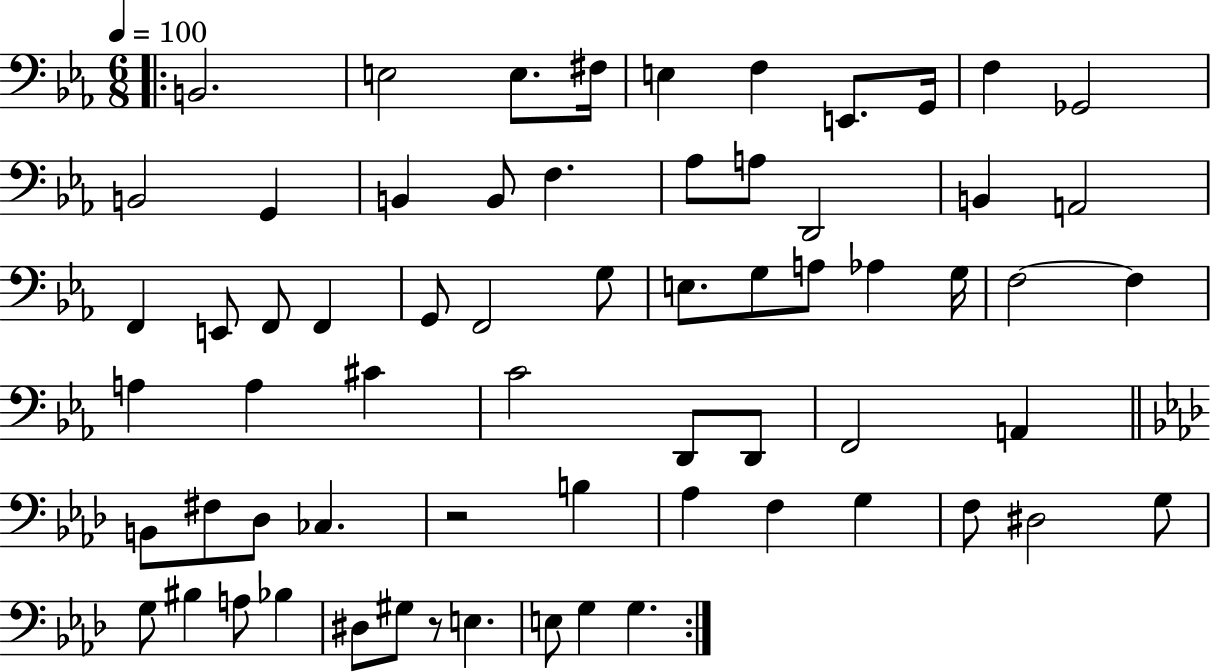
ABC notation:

X:1
T:
M:6/8
L:1/8
Q:1/4=100
K:Eb clef=bass
|: =B,,6 | =E,4 =E,3/2 ^F,/2 | =E,2 F,2 =E,,3/2 G,,/2 | F,2 _G,,4 |
=B,,4 G,,2 | =B,,2 =B,, F,3 | A, =A, D,,4 | =B,,2 =A,,4 |
F,,2 =E,, F,, F,,2 | G,, F,,4 G, | =E,3/2 G, =A, _A,2 G,/2 | F,4- F,2 |
=A,2 =A,2 ^C2 | C4 D,, D,, | F,,4 =A,,2 ||
K:Ab clef=bass
=B,, ^F, D, _C,3 | z4 =B,2 | A,2 F,2 G,2 | F, ^D,4 G, |
G, ^B,2 =A, _B,2 | ^D, ^G, z =E,3 | =E, G,2 G,3 :|